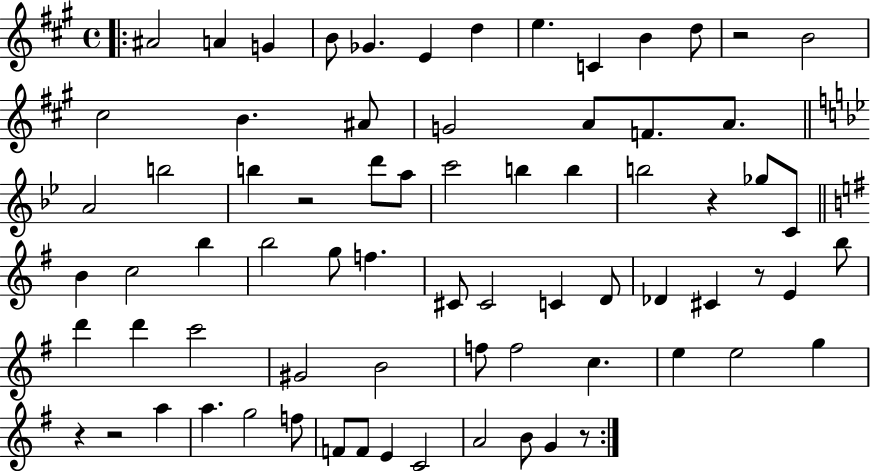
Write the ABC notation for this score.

X:1
T:
M:C
L:1/8
K:A
|: ^A4 =A2 =G2 | B _G3 E2 d2 | e3 =C2 B2 d | z4 B4 |
c4 B3 ^A | =G4 A =F3/2 A3/2 ||
K:Gm
A4 =b4 | =b2 z4 d' a | c'4 =b2 =b2 | =b4 z2 _g C ||
K:G
B2 c4 b2 | b4 g =f3 | ^C ^C4 =C2 D | _D2 ^C2 z E2 b |
d'2 d'2 c'4 | ^G4 B4 | =f =f4 c3 | e2 e4 g2 |
z2 z4 a2 | a3 g4 =f | =F =F E2 C4 | A4 B G2 z :|